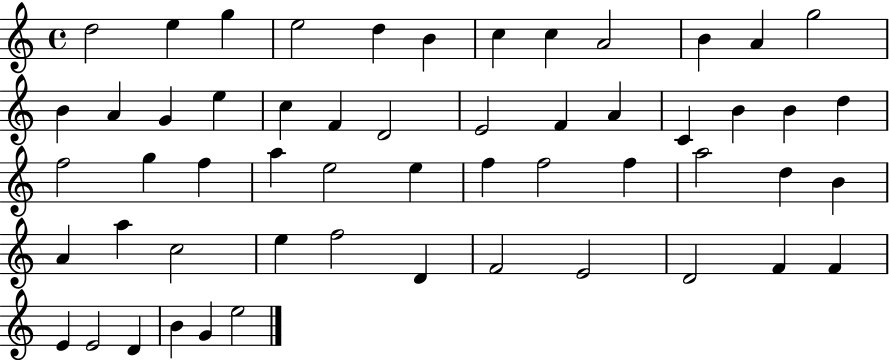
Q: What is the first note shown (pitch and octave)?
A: D5